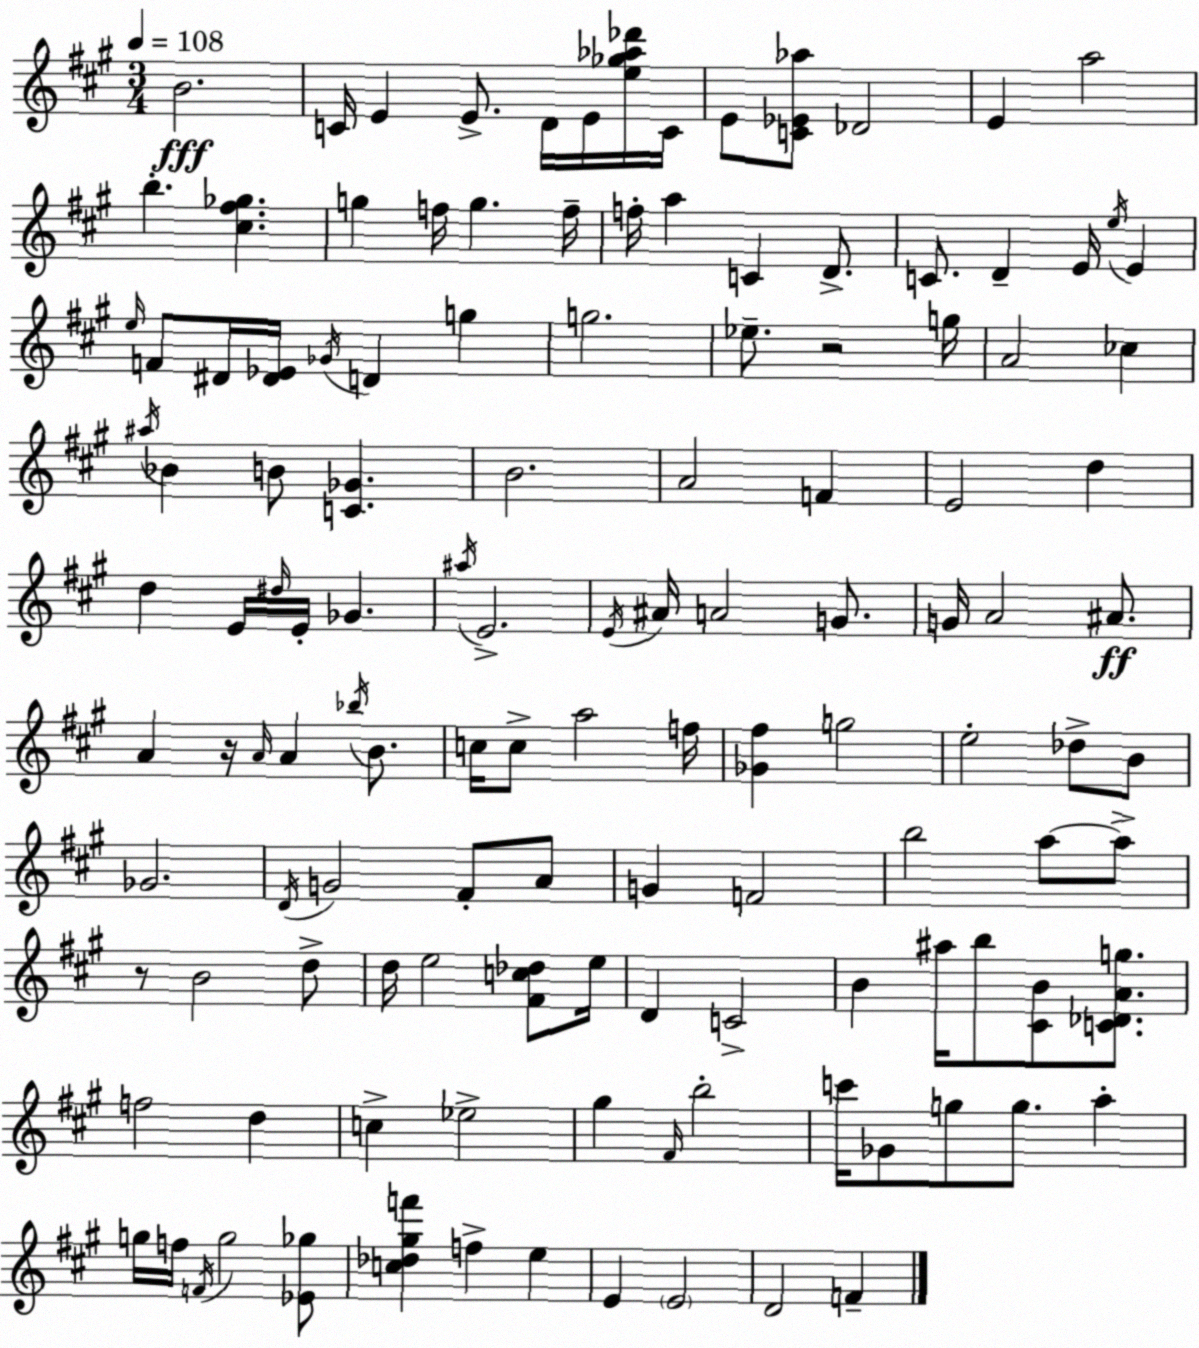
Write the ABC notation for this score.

X:1
T:
M:3/4
L:1/8
Q:1/4=108
K:A
!fff!B6 | =C/2 E2 !accent!E3/2 D/2 E/2 [e_g_a_d']/2 =C/2 | E [=C_E_a] _D4 | E2 a4 |
.b3 [cf_g]3 | =g2 =f/2 =g3 !tenuto!=f/2 | .=f/2 a2 =C2 !accent!D3/2 | =C3/2 !tenuto!D2 E/2 {/e/2} E2 |
{e/2} =F ^D/2 [^D_E]/2 {/_G/2} =D2 =g2 | =g6 | !tenuto!_e3/2 z4 =g/2 | A4 _c2 |
{/^a/2} _B2 =B [=C_G]3 | B6 | A4 =F2 | E4 d2 |
d2 E/2 {^d/2} .E/2 _G3 | {/^a/2} !accent!E6 | {/E/2} ^A/2 =A4 =G3/2 | =G/2 A4 !ff!^A3/2 |
A2 z/2 {A/2} A2 {/_b/2} =B3/2 | =c/2 !accent!=c a4 =f/2 | [_Gf]2 =g4 | .e4 !accent!_d B |
_G6 | {/D/2} =G4 .F A | =G2 =F4 | b4 a- !accent!a |
z B4 !accent!d | d/2 e4 [F=c_d] e/2 | D2 !accent!=C4 | B2 ^a/2 b [CB] [=C_D=A=g]3/2 |
=f4 d2 | !accent!=c2 !accent!_e4 | g2 {F/2} .b4 | =c'/2 _G =g =g3/2 .a2 |
=g/2 =f/2 {/=F/2} =g4 [_E_g] | [=c_dg=f']2 !accent!=f2 e2 | E2 E4 | D4 !tenuto!=F2 |]